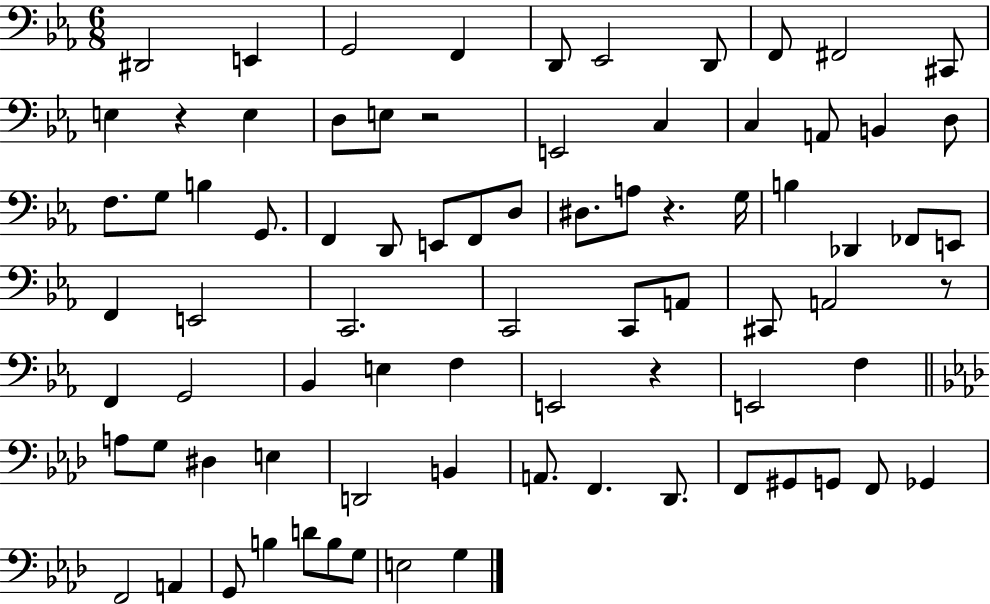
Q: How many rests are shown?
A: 5